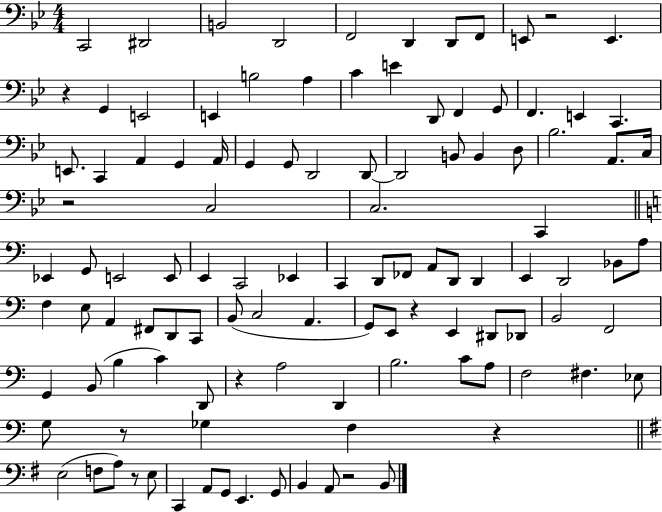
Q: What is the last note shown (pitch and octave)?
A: B2